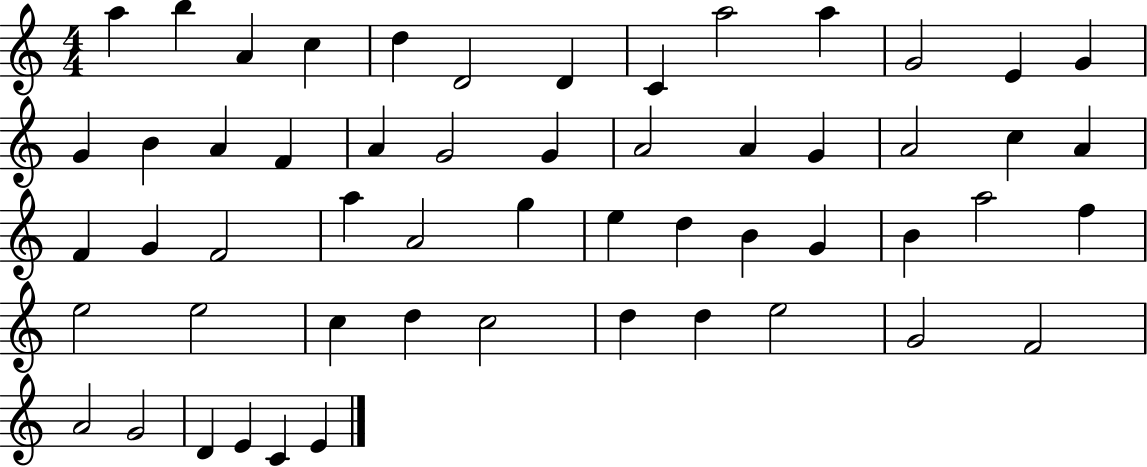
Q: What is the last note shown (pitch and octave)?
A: E4